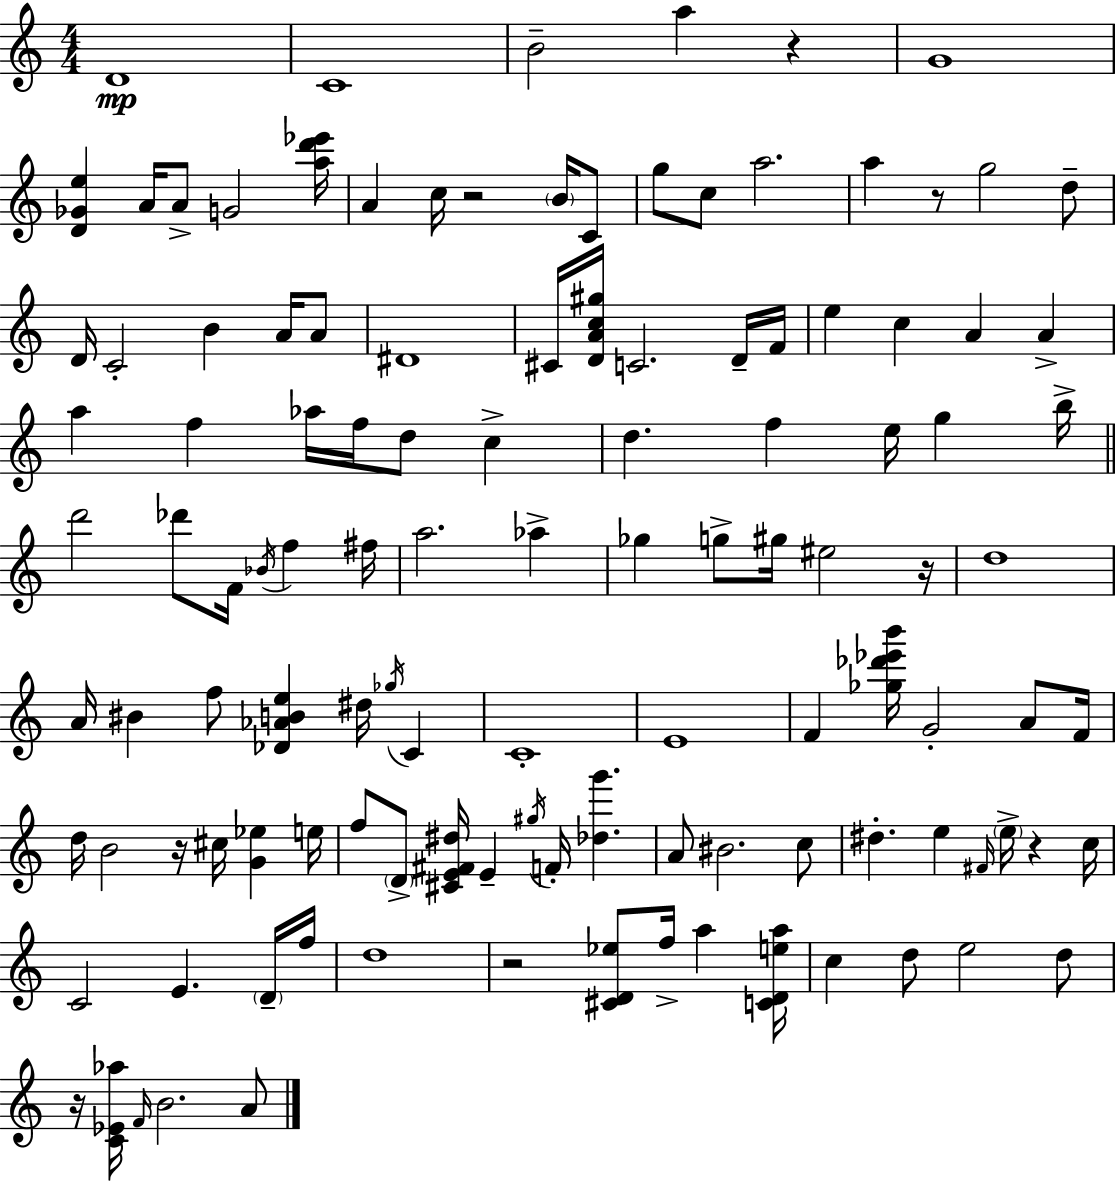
D4/w C4/w B4/h A5/q R/q G4/w [D4,Gb4,E5]/q A4/s A4/e G4/h [A5,D6,Eb6]/s A4/q C5/s R/h B4/s C4/e G5/e C5/e A5/h. A5/q R/e G5/h D5/e D4/s C4/h B4/q A4/s A4/e D#4/w C#4/s [D4,A4,C5,G#5]/s C4/h. D4/s F4/s E5/q C5/q A4/q A4/q A5/q F5/q Ab5/s F5/s D5/e C5/q D5/q. F5/q E5/s G5/q B5/s D6/h Db6/e F4/s {Bb4/s} F5/q F#5/s A5/h. Ab5/q Gb5/q G5/e G#5/s E#5/h R/s D5/w A4/s B#4/q F5/e [Db4,Ab4,B4,E5]/q D#5/s {Gb5/s} C4/q C4/w E4/w F4/q [Gb5,Db6,Eb6,B6]/s G4/h A4/e F4/s D5/s B4/h R/s C#5/s [G4,Eb5]/q E5/s F5/e D4/e [C#4,E4,F#4,D#5]/s E4/q {G#5/s} F4/s [Db5,G6]/q. A4/e B#4/h. C5/e D#5/q. E5/q {F#4/s} E5/s R/q C5/s C4/h E4/q. D4/s F5/s D5/w R/h [C#4,D4,Eb5]/e F5/s A5/q [C4,D4,E5,A5]/s C5/q D5/e E5/h D5/e R/s [C4,Eb4,Ab5]/s {F4/s} B4/h. A4/e